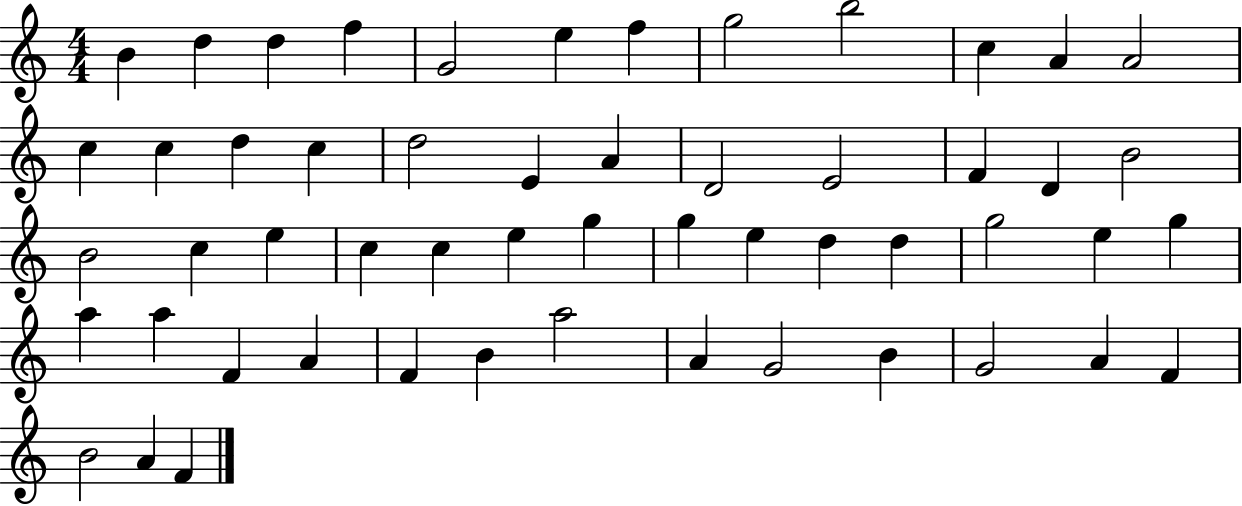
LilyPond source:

{
  \clef treble
  \numericTimeSignature
  \time 4/4
  \key c \major
  b'4 d''4 d''4 f''4 | g'2 e''4 f''4 | g''2 b''2 | c''4 a'4 a'2 | \break c''4 c''4 d''4 c''4 | d''2 e'4 a'4 | d'2 e'2 | f'4 d'4 b'2 | \break b'2 c''4 e''4 | c''4 c''4 e''4 g''4 | g''4 e''4 d''4 d''4 | g''2 e''4 g''4 | \break a''4 a''4 f'4 a'4 | f'4 b'4 a''2 | a'4 g'2 b'4 | g'2 a'4 f'4 | \break b'2 a'4 f'4 | \bar "|."
}